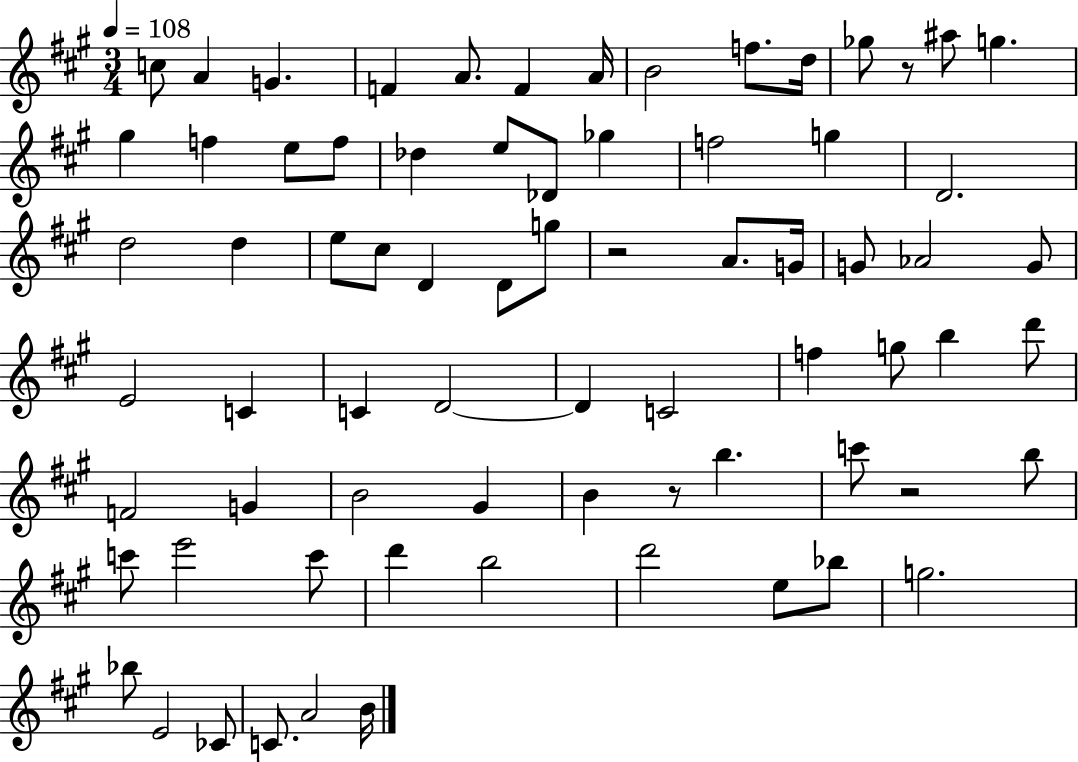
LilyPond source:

{
  \clef treble
  \numericTimeSignature
  \time 3/4
  \key a \major
  \tempo 4 = 108
  c''8 a'4 g'4. | f'4 a'8. f'4 a'16 | b'2 f''8. d''16 | ges''8 r8 ais''8 g''4. | \break gis''4 f''4 e''8 f''8 | des''4 e''8 des'8 ges''4 | f''2 g''4 | d'2. | \break d''2 d''4 | e''8 cis''8 d'4 d'8 g''8 | r2 a'8. g'16 | g'8 aes'2 g'8 | \break e'2 c'4 | c'4 d'2~ | d'4 c'2 | f''4 g''8 b''4 d'''8 | \break f'2 g'4 | b'2 gis'4 | b'4 r8 b''4. | c'''8 r2 b''8 | \break c'''8 e'''2 c'''8 | d'''4 b''2 | d'''2 e''8 bes''8 | g''2. | \break bes''8 e'2 ces'8 | c'8. a'2 b'16 | \bar "|."
}